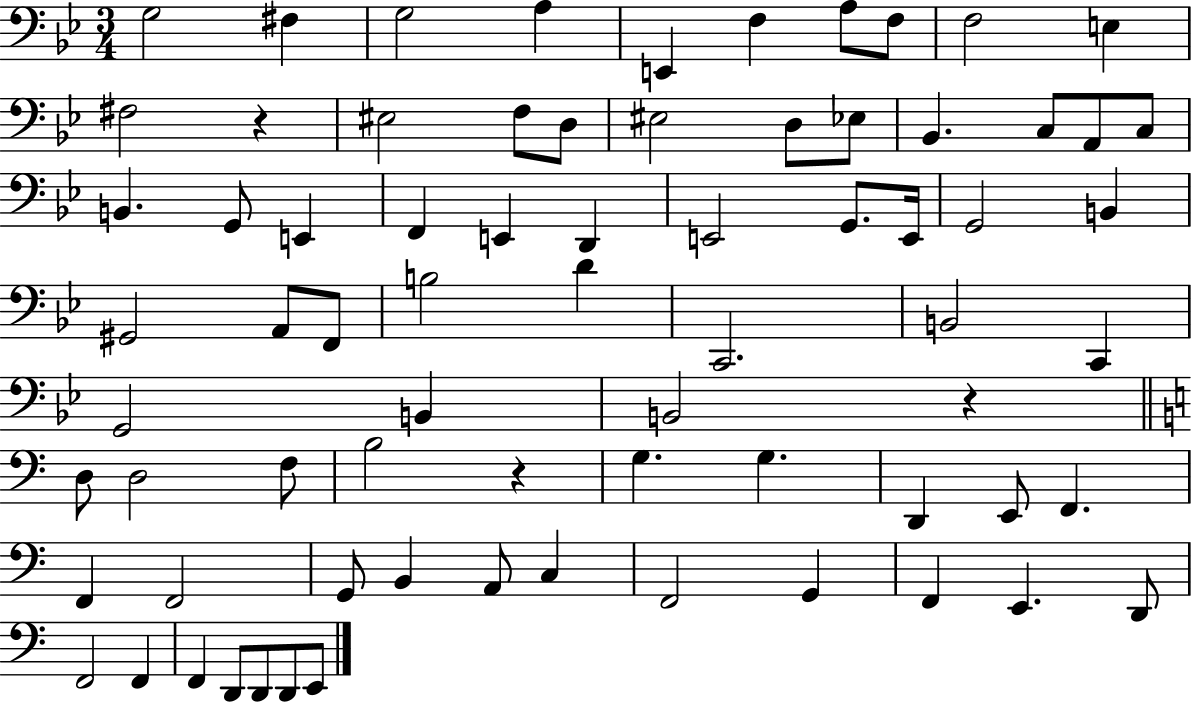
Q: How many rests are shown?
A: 3